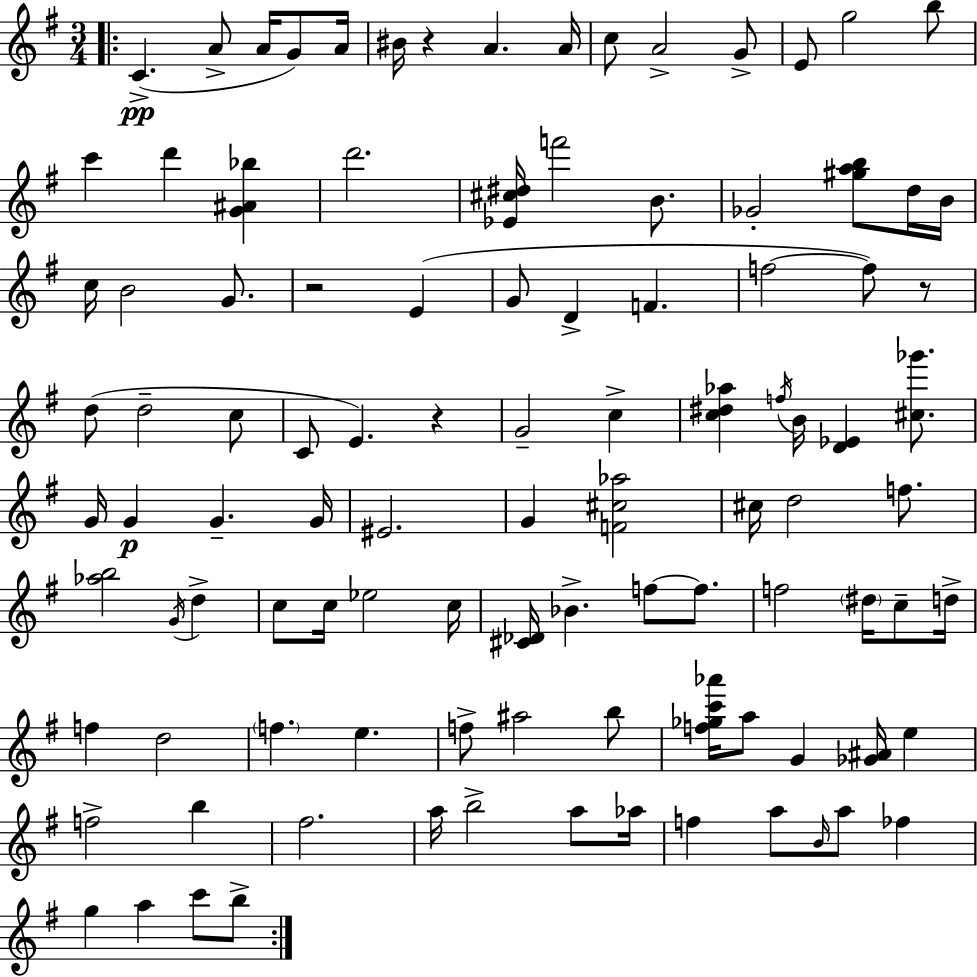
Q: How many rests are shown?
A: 4